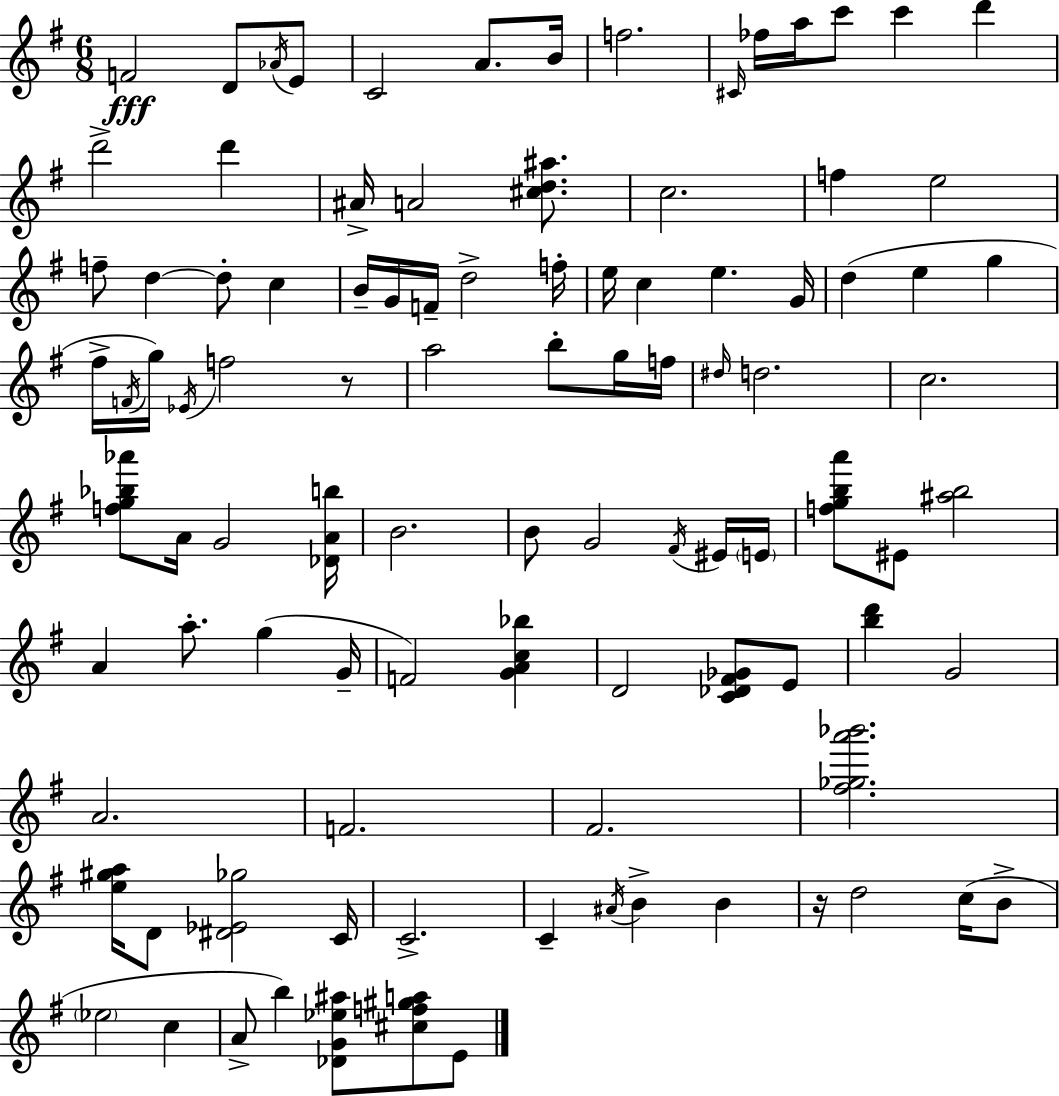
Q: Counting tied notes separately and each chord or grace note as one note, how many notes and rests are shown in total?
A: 99